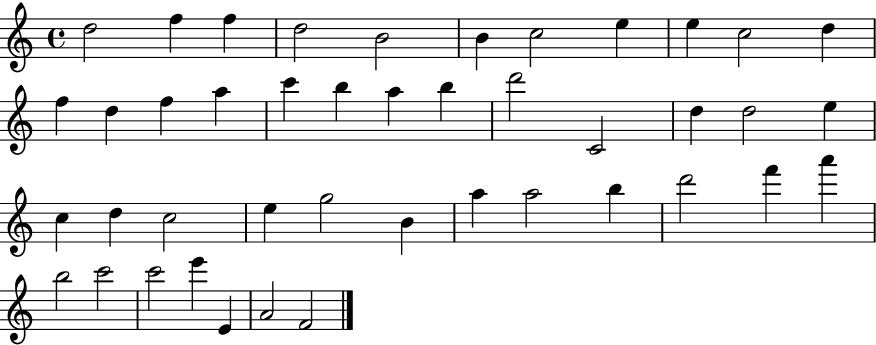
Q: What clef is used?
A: treble